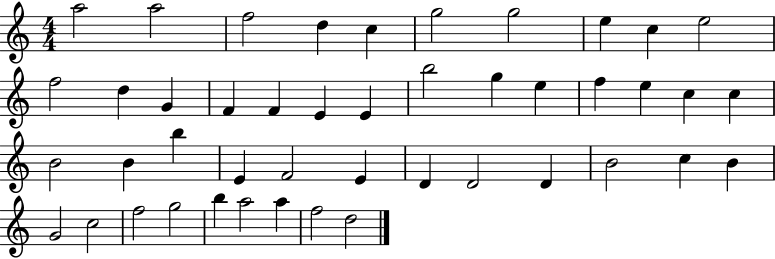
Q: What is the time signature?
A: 4/4